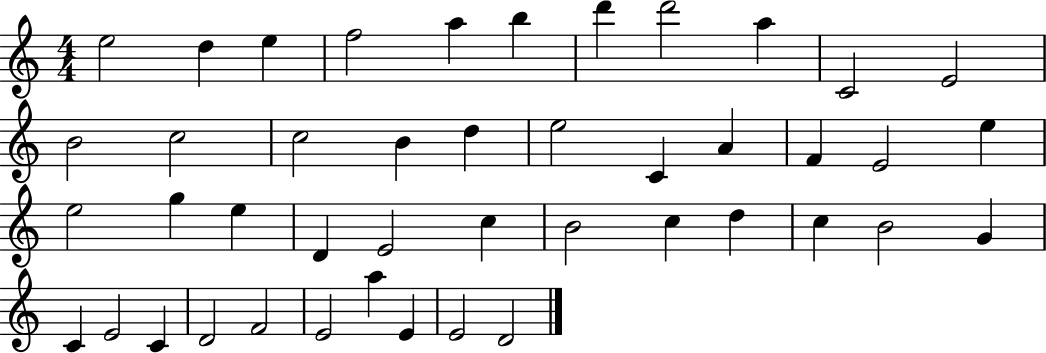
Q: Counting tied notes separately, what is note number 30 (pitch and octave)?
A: C5